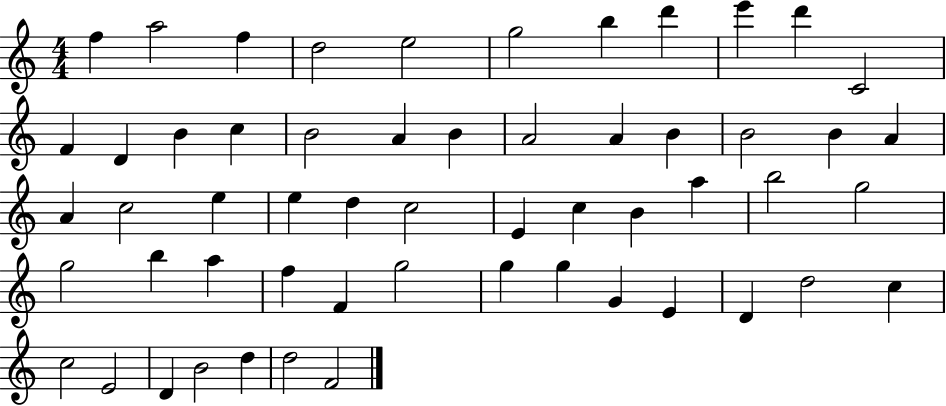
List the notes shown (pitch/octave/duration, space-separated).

F5/q A5/h F5/q D5/h E5/h G5/h B5/q D6/q E6/q D6/q C4/h F4/q D4/q B4/q C5/q B4/h A4/q B4/q A4/h A4/q B4/q B4/h B4/q A4/q A4/q C5/h E5/q E5/q D5/q C5/h E4/q C5/q B4/q A5/q B5/h G5/h G5/h B5/q A5/q F5/q F4/q G5/h G5/q G5/q G4/q E4/q D4/q D5/h C5/q C5/h E4/h D4/q B4/h D5/q D5/h F4/h